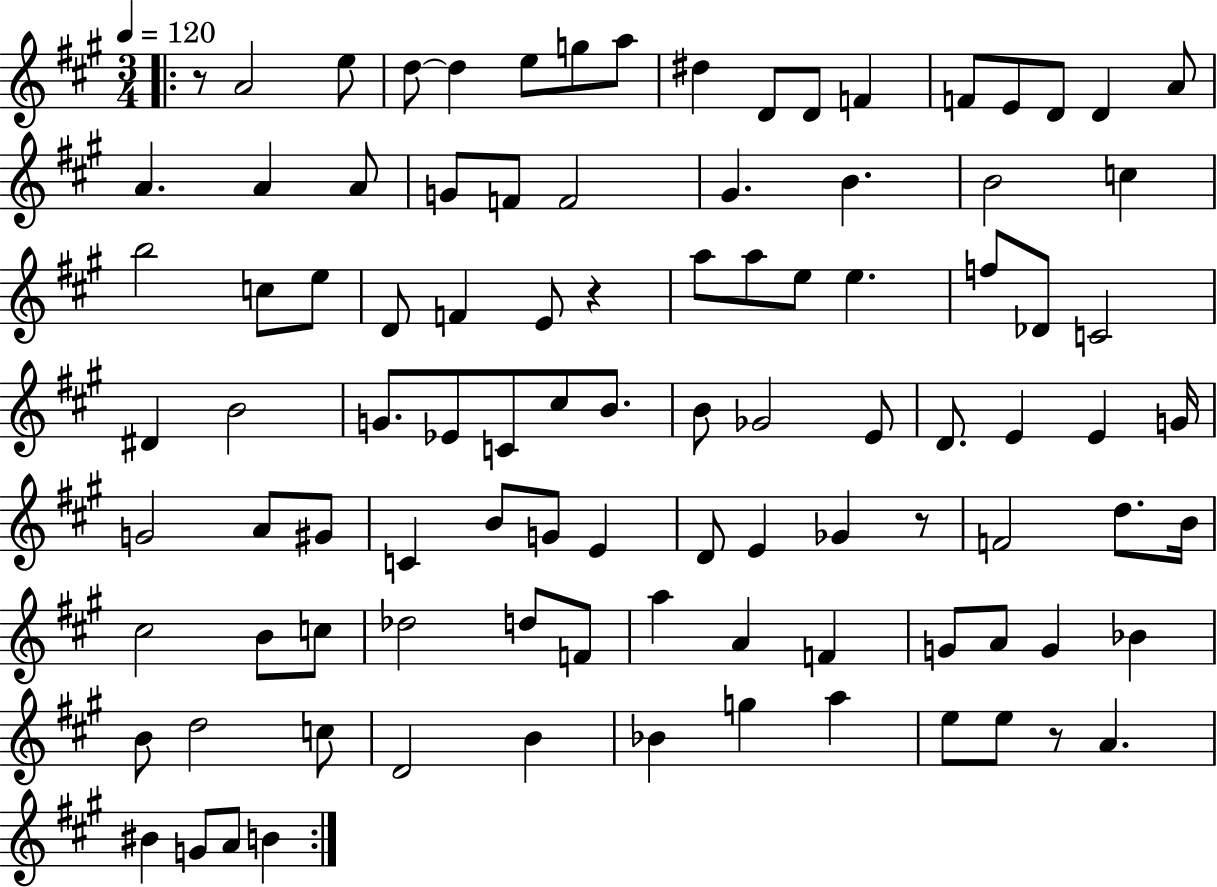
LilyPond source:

{
  \clef treble
  \numericTimeSignature
  \time 3/4
  \key a \major
  \tempo 4 = 120
  \repeat volta 2 { \bar ".|:" r8 a'2 e''8 | d''8~ d''4 e''8 g''8 a''8 | dis''4 d'8 d'8 f'4 | f'8 e'8 d'8 d'4 a'8 | \break a'4. a'4 a'8 | g'8 f'8 f'2 | gis'4. b'4. | b'2 c''4 | \break b''2 c''8 e''8 | d'8 f'4 e'8 r4 | a''8 a''8 e''8 e''4. | f''8 des'8 c'2 | \break dis'4 b'2 | g'8. ees'8 c'8 cis''8 b'8. | b'8 ges'2 e'8 | d'8. e'4 e'4 g'16 | \break g'2 a'8 gis'8 | c'4 b'8 g'8 e'4 | d'8 e'4 ges'4 r8 | f'2 d''8. b'16 | \break cis''2 b'8 c''8 | des''2 d''8 f'8 | a''4 a'4 f'4 | g'8 a'8 g'4 bes'4 | \break b'8 d''2 c''8 | d'2 b'4 | bes'4 g''4 a''4 | e''8 e''8 r8 a'4. | \break bis'4 g'8 a'8 b'4 | }
}